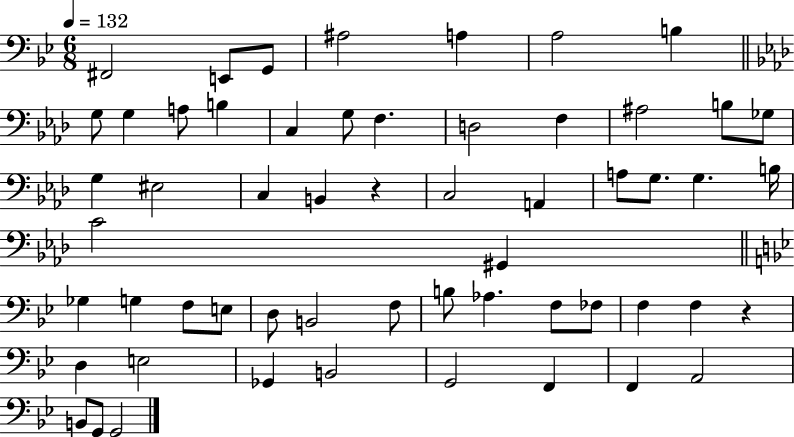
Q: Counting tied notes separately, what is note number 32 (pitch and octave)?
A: Gb3